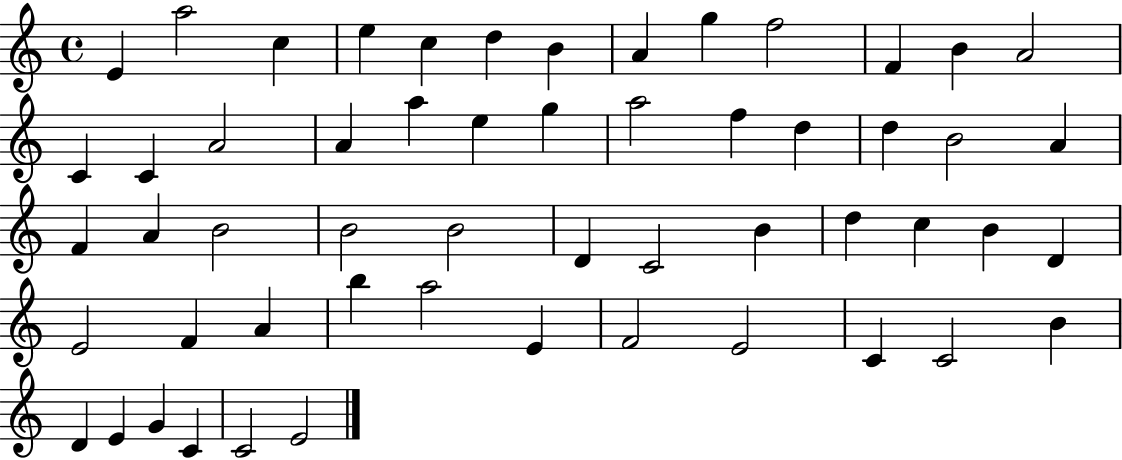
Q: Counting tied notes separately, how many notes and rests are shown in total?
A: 55